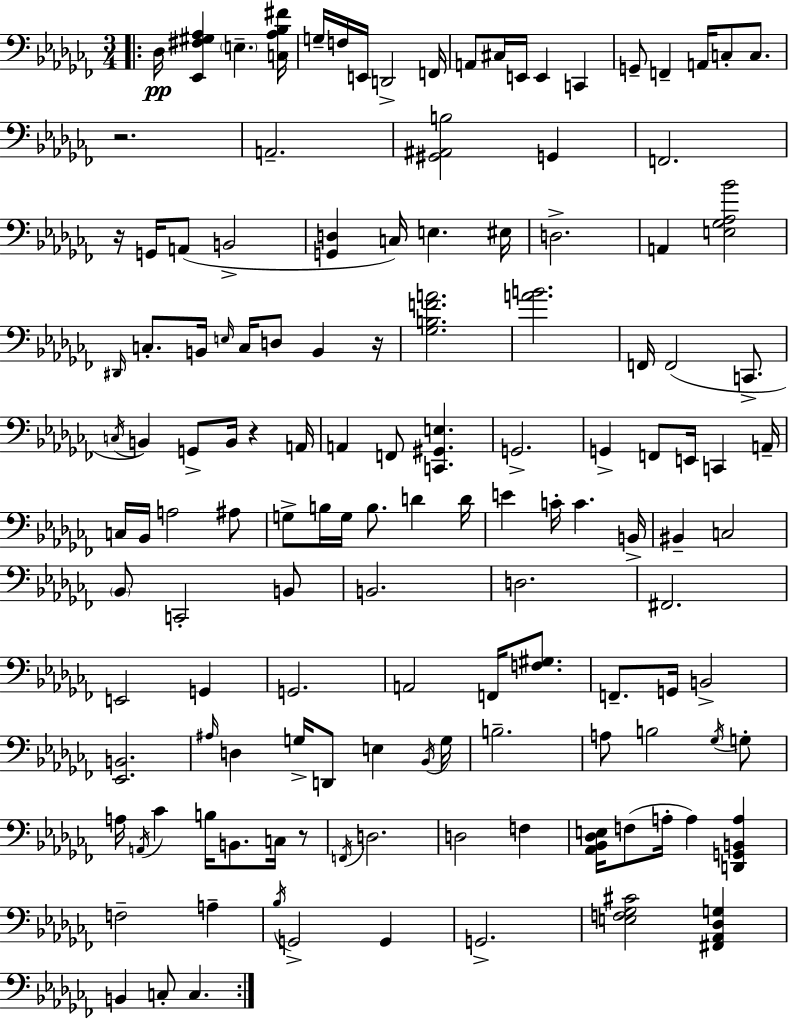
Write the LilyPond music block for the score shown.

{
  \clef bass
  \numericTimeSignature
  \time 3/4
  \key aes \minor
  \repeat volta 2 { \bar ".|:" des16\pp <ees, fis gis aes>4 \parenthesize e4.-- <c aes bes fis'>16 | g16-- f16 e,16 d,2-> f,16 | a,8 cis16 e,16 e,4 c,4 | g,8-- f,4-- a,16 c8-. c8. | \break r2. | a,2.-- | <gis, ais, b>2 g,4 | f,2. | \break r16 g,16 a,8( b,2-> | <g, d>4 c16) e4. eis16 | d2.-> | a,4 <e ges aes bes'>2 | \break \grace { dis,16 } c8.-. b,16 \grace { e16 } c16 d8 b,4 r16 | <ges b f' a'>2. | <a' b'>2. | f,16 f,2( c,8.-> | \break \acciaccatura { c16 } b,4) g,8-> b,16 r4 a,16 | a,4 f,8 <c, gis, e>4. | g,2.-> | g,4-> f,8 e,16 c,4 a,16-- | \break c16 bes,16 a2 ais8 | g8-> b16 g16 b8. d'4 d'16 | e'4 c'16-. c'4. b,16-> | bis,4-- c2 | \break \parenthesize bes,8 c,2-. b,8 | b,2. | d2. | fis,2. | \break e,2 g,4 | g,2. | a,2 f,16 <f gis>8. | f,8.-- g,16 b,2-> | \break <ees, b,>2. | \grace { ais16 } d4 g16-> d,8 e4 \acciaccatura { bes,16 } g16 | b2.-- | a8 b2 \acciaccatura { ges16 } g8-. | \break a16 \acciaccatura { a,16 } ces'4 b16 b,8. c16 r8 | \acciaccatura { f,16 } d2. | d2 f4 | <aes, bes, des e>16 f8( a16-. a4) <d, g, b, a>4 | \break f2-- a4-- | \acciaccatura { bes16 } g,2-> g,4 | g,2.-> | <e f ges cis'>2 <fis, aes, des g>4 | \break b,4 c8-. c4. | }
}